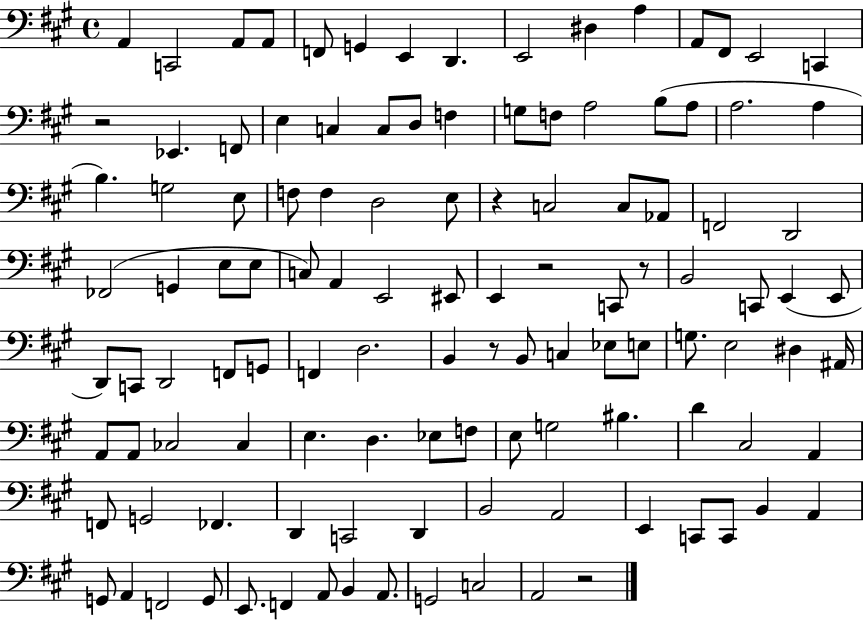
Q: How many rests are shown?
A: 6